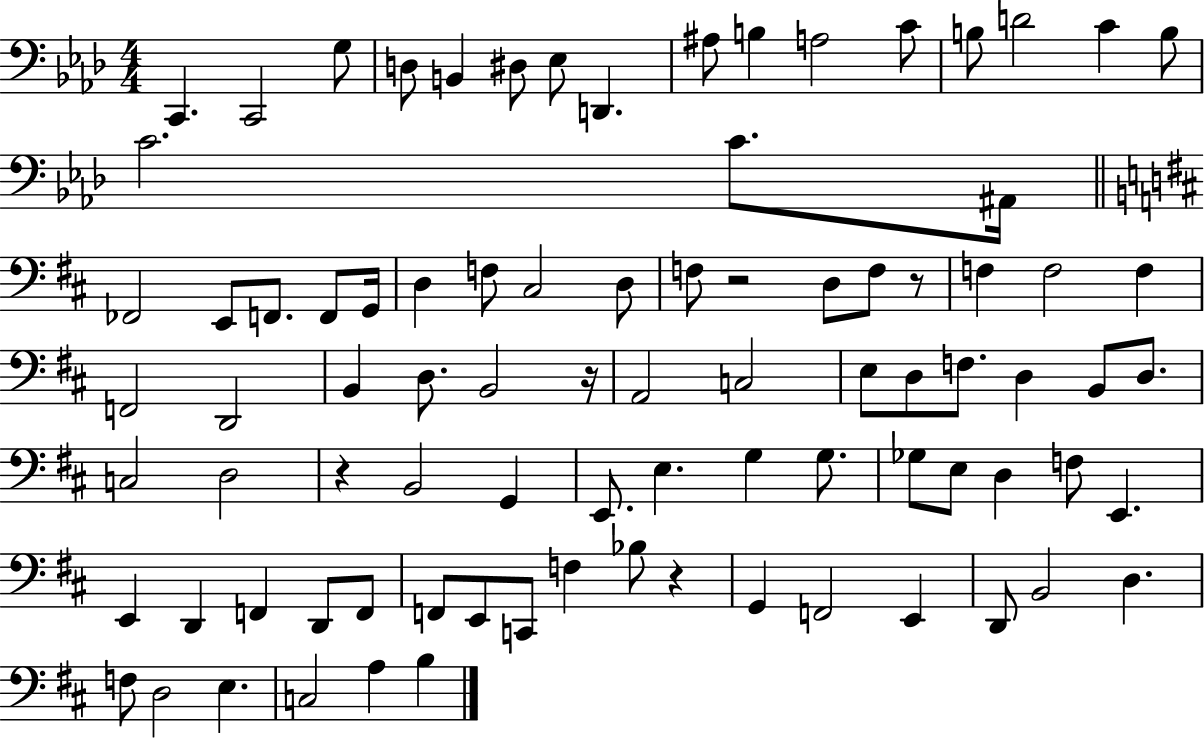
C2/q. C2/h G3/e D3/e B2/q D#3/e Eb3/e D2/q. A#3/e B3/q A3/h C4/e B3/e D4/h C4/q B3/e C4/h. C4/e. A#2/s Fb2/h E2/e F2/e. F2/e G2/s D3/q F3/e C#3/h D3/e F3/e R/h D3/e F3/e R/e F3/q F3/h F3/q F2/h D2/h B2/q D3/e. B2/h R/s A2/h C3/h E3/e D3/e F3/e. D3/q B2/e D3/e. C3/h D3/h R/q B2/h G2/q E2/e. E3/q. G3/q G3/e. Gb3/e E3/e D3/q F3/e E2/q. E2/q D2/q F2/q D2/e F2/e F2/e E2/e C2/e F3/q Bb3/e R/q G2/q F2/h E2/q D2/e B2/h D3/q. F3/e D3/h E3/q. C3/h A3/q B3/q